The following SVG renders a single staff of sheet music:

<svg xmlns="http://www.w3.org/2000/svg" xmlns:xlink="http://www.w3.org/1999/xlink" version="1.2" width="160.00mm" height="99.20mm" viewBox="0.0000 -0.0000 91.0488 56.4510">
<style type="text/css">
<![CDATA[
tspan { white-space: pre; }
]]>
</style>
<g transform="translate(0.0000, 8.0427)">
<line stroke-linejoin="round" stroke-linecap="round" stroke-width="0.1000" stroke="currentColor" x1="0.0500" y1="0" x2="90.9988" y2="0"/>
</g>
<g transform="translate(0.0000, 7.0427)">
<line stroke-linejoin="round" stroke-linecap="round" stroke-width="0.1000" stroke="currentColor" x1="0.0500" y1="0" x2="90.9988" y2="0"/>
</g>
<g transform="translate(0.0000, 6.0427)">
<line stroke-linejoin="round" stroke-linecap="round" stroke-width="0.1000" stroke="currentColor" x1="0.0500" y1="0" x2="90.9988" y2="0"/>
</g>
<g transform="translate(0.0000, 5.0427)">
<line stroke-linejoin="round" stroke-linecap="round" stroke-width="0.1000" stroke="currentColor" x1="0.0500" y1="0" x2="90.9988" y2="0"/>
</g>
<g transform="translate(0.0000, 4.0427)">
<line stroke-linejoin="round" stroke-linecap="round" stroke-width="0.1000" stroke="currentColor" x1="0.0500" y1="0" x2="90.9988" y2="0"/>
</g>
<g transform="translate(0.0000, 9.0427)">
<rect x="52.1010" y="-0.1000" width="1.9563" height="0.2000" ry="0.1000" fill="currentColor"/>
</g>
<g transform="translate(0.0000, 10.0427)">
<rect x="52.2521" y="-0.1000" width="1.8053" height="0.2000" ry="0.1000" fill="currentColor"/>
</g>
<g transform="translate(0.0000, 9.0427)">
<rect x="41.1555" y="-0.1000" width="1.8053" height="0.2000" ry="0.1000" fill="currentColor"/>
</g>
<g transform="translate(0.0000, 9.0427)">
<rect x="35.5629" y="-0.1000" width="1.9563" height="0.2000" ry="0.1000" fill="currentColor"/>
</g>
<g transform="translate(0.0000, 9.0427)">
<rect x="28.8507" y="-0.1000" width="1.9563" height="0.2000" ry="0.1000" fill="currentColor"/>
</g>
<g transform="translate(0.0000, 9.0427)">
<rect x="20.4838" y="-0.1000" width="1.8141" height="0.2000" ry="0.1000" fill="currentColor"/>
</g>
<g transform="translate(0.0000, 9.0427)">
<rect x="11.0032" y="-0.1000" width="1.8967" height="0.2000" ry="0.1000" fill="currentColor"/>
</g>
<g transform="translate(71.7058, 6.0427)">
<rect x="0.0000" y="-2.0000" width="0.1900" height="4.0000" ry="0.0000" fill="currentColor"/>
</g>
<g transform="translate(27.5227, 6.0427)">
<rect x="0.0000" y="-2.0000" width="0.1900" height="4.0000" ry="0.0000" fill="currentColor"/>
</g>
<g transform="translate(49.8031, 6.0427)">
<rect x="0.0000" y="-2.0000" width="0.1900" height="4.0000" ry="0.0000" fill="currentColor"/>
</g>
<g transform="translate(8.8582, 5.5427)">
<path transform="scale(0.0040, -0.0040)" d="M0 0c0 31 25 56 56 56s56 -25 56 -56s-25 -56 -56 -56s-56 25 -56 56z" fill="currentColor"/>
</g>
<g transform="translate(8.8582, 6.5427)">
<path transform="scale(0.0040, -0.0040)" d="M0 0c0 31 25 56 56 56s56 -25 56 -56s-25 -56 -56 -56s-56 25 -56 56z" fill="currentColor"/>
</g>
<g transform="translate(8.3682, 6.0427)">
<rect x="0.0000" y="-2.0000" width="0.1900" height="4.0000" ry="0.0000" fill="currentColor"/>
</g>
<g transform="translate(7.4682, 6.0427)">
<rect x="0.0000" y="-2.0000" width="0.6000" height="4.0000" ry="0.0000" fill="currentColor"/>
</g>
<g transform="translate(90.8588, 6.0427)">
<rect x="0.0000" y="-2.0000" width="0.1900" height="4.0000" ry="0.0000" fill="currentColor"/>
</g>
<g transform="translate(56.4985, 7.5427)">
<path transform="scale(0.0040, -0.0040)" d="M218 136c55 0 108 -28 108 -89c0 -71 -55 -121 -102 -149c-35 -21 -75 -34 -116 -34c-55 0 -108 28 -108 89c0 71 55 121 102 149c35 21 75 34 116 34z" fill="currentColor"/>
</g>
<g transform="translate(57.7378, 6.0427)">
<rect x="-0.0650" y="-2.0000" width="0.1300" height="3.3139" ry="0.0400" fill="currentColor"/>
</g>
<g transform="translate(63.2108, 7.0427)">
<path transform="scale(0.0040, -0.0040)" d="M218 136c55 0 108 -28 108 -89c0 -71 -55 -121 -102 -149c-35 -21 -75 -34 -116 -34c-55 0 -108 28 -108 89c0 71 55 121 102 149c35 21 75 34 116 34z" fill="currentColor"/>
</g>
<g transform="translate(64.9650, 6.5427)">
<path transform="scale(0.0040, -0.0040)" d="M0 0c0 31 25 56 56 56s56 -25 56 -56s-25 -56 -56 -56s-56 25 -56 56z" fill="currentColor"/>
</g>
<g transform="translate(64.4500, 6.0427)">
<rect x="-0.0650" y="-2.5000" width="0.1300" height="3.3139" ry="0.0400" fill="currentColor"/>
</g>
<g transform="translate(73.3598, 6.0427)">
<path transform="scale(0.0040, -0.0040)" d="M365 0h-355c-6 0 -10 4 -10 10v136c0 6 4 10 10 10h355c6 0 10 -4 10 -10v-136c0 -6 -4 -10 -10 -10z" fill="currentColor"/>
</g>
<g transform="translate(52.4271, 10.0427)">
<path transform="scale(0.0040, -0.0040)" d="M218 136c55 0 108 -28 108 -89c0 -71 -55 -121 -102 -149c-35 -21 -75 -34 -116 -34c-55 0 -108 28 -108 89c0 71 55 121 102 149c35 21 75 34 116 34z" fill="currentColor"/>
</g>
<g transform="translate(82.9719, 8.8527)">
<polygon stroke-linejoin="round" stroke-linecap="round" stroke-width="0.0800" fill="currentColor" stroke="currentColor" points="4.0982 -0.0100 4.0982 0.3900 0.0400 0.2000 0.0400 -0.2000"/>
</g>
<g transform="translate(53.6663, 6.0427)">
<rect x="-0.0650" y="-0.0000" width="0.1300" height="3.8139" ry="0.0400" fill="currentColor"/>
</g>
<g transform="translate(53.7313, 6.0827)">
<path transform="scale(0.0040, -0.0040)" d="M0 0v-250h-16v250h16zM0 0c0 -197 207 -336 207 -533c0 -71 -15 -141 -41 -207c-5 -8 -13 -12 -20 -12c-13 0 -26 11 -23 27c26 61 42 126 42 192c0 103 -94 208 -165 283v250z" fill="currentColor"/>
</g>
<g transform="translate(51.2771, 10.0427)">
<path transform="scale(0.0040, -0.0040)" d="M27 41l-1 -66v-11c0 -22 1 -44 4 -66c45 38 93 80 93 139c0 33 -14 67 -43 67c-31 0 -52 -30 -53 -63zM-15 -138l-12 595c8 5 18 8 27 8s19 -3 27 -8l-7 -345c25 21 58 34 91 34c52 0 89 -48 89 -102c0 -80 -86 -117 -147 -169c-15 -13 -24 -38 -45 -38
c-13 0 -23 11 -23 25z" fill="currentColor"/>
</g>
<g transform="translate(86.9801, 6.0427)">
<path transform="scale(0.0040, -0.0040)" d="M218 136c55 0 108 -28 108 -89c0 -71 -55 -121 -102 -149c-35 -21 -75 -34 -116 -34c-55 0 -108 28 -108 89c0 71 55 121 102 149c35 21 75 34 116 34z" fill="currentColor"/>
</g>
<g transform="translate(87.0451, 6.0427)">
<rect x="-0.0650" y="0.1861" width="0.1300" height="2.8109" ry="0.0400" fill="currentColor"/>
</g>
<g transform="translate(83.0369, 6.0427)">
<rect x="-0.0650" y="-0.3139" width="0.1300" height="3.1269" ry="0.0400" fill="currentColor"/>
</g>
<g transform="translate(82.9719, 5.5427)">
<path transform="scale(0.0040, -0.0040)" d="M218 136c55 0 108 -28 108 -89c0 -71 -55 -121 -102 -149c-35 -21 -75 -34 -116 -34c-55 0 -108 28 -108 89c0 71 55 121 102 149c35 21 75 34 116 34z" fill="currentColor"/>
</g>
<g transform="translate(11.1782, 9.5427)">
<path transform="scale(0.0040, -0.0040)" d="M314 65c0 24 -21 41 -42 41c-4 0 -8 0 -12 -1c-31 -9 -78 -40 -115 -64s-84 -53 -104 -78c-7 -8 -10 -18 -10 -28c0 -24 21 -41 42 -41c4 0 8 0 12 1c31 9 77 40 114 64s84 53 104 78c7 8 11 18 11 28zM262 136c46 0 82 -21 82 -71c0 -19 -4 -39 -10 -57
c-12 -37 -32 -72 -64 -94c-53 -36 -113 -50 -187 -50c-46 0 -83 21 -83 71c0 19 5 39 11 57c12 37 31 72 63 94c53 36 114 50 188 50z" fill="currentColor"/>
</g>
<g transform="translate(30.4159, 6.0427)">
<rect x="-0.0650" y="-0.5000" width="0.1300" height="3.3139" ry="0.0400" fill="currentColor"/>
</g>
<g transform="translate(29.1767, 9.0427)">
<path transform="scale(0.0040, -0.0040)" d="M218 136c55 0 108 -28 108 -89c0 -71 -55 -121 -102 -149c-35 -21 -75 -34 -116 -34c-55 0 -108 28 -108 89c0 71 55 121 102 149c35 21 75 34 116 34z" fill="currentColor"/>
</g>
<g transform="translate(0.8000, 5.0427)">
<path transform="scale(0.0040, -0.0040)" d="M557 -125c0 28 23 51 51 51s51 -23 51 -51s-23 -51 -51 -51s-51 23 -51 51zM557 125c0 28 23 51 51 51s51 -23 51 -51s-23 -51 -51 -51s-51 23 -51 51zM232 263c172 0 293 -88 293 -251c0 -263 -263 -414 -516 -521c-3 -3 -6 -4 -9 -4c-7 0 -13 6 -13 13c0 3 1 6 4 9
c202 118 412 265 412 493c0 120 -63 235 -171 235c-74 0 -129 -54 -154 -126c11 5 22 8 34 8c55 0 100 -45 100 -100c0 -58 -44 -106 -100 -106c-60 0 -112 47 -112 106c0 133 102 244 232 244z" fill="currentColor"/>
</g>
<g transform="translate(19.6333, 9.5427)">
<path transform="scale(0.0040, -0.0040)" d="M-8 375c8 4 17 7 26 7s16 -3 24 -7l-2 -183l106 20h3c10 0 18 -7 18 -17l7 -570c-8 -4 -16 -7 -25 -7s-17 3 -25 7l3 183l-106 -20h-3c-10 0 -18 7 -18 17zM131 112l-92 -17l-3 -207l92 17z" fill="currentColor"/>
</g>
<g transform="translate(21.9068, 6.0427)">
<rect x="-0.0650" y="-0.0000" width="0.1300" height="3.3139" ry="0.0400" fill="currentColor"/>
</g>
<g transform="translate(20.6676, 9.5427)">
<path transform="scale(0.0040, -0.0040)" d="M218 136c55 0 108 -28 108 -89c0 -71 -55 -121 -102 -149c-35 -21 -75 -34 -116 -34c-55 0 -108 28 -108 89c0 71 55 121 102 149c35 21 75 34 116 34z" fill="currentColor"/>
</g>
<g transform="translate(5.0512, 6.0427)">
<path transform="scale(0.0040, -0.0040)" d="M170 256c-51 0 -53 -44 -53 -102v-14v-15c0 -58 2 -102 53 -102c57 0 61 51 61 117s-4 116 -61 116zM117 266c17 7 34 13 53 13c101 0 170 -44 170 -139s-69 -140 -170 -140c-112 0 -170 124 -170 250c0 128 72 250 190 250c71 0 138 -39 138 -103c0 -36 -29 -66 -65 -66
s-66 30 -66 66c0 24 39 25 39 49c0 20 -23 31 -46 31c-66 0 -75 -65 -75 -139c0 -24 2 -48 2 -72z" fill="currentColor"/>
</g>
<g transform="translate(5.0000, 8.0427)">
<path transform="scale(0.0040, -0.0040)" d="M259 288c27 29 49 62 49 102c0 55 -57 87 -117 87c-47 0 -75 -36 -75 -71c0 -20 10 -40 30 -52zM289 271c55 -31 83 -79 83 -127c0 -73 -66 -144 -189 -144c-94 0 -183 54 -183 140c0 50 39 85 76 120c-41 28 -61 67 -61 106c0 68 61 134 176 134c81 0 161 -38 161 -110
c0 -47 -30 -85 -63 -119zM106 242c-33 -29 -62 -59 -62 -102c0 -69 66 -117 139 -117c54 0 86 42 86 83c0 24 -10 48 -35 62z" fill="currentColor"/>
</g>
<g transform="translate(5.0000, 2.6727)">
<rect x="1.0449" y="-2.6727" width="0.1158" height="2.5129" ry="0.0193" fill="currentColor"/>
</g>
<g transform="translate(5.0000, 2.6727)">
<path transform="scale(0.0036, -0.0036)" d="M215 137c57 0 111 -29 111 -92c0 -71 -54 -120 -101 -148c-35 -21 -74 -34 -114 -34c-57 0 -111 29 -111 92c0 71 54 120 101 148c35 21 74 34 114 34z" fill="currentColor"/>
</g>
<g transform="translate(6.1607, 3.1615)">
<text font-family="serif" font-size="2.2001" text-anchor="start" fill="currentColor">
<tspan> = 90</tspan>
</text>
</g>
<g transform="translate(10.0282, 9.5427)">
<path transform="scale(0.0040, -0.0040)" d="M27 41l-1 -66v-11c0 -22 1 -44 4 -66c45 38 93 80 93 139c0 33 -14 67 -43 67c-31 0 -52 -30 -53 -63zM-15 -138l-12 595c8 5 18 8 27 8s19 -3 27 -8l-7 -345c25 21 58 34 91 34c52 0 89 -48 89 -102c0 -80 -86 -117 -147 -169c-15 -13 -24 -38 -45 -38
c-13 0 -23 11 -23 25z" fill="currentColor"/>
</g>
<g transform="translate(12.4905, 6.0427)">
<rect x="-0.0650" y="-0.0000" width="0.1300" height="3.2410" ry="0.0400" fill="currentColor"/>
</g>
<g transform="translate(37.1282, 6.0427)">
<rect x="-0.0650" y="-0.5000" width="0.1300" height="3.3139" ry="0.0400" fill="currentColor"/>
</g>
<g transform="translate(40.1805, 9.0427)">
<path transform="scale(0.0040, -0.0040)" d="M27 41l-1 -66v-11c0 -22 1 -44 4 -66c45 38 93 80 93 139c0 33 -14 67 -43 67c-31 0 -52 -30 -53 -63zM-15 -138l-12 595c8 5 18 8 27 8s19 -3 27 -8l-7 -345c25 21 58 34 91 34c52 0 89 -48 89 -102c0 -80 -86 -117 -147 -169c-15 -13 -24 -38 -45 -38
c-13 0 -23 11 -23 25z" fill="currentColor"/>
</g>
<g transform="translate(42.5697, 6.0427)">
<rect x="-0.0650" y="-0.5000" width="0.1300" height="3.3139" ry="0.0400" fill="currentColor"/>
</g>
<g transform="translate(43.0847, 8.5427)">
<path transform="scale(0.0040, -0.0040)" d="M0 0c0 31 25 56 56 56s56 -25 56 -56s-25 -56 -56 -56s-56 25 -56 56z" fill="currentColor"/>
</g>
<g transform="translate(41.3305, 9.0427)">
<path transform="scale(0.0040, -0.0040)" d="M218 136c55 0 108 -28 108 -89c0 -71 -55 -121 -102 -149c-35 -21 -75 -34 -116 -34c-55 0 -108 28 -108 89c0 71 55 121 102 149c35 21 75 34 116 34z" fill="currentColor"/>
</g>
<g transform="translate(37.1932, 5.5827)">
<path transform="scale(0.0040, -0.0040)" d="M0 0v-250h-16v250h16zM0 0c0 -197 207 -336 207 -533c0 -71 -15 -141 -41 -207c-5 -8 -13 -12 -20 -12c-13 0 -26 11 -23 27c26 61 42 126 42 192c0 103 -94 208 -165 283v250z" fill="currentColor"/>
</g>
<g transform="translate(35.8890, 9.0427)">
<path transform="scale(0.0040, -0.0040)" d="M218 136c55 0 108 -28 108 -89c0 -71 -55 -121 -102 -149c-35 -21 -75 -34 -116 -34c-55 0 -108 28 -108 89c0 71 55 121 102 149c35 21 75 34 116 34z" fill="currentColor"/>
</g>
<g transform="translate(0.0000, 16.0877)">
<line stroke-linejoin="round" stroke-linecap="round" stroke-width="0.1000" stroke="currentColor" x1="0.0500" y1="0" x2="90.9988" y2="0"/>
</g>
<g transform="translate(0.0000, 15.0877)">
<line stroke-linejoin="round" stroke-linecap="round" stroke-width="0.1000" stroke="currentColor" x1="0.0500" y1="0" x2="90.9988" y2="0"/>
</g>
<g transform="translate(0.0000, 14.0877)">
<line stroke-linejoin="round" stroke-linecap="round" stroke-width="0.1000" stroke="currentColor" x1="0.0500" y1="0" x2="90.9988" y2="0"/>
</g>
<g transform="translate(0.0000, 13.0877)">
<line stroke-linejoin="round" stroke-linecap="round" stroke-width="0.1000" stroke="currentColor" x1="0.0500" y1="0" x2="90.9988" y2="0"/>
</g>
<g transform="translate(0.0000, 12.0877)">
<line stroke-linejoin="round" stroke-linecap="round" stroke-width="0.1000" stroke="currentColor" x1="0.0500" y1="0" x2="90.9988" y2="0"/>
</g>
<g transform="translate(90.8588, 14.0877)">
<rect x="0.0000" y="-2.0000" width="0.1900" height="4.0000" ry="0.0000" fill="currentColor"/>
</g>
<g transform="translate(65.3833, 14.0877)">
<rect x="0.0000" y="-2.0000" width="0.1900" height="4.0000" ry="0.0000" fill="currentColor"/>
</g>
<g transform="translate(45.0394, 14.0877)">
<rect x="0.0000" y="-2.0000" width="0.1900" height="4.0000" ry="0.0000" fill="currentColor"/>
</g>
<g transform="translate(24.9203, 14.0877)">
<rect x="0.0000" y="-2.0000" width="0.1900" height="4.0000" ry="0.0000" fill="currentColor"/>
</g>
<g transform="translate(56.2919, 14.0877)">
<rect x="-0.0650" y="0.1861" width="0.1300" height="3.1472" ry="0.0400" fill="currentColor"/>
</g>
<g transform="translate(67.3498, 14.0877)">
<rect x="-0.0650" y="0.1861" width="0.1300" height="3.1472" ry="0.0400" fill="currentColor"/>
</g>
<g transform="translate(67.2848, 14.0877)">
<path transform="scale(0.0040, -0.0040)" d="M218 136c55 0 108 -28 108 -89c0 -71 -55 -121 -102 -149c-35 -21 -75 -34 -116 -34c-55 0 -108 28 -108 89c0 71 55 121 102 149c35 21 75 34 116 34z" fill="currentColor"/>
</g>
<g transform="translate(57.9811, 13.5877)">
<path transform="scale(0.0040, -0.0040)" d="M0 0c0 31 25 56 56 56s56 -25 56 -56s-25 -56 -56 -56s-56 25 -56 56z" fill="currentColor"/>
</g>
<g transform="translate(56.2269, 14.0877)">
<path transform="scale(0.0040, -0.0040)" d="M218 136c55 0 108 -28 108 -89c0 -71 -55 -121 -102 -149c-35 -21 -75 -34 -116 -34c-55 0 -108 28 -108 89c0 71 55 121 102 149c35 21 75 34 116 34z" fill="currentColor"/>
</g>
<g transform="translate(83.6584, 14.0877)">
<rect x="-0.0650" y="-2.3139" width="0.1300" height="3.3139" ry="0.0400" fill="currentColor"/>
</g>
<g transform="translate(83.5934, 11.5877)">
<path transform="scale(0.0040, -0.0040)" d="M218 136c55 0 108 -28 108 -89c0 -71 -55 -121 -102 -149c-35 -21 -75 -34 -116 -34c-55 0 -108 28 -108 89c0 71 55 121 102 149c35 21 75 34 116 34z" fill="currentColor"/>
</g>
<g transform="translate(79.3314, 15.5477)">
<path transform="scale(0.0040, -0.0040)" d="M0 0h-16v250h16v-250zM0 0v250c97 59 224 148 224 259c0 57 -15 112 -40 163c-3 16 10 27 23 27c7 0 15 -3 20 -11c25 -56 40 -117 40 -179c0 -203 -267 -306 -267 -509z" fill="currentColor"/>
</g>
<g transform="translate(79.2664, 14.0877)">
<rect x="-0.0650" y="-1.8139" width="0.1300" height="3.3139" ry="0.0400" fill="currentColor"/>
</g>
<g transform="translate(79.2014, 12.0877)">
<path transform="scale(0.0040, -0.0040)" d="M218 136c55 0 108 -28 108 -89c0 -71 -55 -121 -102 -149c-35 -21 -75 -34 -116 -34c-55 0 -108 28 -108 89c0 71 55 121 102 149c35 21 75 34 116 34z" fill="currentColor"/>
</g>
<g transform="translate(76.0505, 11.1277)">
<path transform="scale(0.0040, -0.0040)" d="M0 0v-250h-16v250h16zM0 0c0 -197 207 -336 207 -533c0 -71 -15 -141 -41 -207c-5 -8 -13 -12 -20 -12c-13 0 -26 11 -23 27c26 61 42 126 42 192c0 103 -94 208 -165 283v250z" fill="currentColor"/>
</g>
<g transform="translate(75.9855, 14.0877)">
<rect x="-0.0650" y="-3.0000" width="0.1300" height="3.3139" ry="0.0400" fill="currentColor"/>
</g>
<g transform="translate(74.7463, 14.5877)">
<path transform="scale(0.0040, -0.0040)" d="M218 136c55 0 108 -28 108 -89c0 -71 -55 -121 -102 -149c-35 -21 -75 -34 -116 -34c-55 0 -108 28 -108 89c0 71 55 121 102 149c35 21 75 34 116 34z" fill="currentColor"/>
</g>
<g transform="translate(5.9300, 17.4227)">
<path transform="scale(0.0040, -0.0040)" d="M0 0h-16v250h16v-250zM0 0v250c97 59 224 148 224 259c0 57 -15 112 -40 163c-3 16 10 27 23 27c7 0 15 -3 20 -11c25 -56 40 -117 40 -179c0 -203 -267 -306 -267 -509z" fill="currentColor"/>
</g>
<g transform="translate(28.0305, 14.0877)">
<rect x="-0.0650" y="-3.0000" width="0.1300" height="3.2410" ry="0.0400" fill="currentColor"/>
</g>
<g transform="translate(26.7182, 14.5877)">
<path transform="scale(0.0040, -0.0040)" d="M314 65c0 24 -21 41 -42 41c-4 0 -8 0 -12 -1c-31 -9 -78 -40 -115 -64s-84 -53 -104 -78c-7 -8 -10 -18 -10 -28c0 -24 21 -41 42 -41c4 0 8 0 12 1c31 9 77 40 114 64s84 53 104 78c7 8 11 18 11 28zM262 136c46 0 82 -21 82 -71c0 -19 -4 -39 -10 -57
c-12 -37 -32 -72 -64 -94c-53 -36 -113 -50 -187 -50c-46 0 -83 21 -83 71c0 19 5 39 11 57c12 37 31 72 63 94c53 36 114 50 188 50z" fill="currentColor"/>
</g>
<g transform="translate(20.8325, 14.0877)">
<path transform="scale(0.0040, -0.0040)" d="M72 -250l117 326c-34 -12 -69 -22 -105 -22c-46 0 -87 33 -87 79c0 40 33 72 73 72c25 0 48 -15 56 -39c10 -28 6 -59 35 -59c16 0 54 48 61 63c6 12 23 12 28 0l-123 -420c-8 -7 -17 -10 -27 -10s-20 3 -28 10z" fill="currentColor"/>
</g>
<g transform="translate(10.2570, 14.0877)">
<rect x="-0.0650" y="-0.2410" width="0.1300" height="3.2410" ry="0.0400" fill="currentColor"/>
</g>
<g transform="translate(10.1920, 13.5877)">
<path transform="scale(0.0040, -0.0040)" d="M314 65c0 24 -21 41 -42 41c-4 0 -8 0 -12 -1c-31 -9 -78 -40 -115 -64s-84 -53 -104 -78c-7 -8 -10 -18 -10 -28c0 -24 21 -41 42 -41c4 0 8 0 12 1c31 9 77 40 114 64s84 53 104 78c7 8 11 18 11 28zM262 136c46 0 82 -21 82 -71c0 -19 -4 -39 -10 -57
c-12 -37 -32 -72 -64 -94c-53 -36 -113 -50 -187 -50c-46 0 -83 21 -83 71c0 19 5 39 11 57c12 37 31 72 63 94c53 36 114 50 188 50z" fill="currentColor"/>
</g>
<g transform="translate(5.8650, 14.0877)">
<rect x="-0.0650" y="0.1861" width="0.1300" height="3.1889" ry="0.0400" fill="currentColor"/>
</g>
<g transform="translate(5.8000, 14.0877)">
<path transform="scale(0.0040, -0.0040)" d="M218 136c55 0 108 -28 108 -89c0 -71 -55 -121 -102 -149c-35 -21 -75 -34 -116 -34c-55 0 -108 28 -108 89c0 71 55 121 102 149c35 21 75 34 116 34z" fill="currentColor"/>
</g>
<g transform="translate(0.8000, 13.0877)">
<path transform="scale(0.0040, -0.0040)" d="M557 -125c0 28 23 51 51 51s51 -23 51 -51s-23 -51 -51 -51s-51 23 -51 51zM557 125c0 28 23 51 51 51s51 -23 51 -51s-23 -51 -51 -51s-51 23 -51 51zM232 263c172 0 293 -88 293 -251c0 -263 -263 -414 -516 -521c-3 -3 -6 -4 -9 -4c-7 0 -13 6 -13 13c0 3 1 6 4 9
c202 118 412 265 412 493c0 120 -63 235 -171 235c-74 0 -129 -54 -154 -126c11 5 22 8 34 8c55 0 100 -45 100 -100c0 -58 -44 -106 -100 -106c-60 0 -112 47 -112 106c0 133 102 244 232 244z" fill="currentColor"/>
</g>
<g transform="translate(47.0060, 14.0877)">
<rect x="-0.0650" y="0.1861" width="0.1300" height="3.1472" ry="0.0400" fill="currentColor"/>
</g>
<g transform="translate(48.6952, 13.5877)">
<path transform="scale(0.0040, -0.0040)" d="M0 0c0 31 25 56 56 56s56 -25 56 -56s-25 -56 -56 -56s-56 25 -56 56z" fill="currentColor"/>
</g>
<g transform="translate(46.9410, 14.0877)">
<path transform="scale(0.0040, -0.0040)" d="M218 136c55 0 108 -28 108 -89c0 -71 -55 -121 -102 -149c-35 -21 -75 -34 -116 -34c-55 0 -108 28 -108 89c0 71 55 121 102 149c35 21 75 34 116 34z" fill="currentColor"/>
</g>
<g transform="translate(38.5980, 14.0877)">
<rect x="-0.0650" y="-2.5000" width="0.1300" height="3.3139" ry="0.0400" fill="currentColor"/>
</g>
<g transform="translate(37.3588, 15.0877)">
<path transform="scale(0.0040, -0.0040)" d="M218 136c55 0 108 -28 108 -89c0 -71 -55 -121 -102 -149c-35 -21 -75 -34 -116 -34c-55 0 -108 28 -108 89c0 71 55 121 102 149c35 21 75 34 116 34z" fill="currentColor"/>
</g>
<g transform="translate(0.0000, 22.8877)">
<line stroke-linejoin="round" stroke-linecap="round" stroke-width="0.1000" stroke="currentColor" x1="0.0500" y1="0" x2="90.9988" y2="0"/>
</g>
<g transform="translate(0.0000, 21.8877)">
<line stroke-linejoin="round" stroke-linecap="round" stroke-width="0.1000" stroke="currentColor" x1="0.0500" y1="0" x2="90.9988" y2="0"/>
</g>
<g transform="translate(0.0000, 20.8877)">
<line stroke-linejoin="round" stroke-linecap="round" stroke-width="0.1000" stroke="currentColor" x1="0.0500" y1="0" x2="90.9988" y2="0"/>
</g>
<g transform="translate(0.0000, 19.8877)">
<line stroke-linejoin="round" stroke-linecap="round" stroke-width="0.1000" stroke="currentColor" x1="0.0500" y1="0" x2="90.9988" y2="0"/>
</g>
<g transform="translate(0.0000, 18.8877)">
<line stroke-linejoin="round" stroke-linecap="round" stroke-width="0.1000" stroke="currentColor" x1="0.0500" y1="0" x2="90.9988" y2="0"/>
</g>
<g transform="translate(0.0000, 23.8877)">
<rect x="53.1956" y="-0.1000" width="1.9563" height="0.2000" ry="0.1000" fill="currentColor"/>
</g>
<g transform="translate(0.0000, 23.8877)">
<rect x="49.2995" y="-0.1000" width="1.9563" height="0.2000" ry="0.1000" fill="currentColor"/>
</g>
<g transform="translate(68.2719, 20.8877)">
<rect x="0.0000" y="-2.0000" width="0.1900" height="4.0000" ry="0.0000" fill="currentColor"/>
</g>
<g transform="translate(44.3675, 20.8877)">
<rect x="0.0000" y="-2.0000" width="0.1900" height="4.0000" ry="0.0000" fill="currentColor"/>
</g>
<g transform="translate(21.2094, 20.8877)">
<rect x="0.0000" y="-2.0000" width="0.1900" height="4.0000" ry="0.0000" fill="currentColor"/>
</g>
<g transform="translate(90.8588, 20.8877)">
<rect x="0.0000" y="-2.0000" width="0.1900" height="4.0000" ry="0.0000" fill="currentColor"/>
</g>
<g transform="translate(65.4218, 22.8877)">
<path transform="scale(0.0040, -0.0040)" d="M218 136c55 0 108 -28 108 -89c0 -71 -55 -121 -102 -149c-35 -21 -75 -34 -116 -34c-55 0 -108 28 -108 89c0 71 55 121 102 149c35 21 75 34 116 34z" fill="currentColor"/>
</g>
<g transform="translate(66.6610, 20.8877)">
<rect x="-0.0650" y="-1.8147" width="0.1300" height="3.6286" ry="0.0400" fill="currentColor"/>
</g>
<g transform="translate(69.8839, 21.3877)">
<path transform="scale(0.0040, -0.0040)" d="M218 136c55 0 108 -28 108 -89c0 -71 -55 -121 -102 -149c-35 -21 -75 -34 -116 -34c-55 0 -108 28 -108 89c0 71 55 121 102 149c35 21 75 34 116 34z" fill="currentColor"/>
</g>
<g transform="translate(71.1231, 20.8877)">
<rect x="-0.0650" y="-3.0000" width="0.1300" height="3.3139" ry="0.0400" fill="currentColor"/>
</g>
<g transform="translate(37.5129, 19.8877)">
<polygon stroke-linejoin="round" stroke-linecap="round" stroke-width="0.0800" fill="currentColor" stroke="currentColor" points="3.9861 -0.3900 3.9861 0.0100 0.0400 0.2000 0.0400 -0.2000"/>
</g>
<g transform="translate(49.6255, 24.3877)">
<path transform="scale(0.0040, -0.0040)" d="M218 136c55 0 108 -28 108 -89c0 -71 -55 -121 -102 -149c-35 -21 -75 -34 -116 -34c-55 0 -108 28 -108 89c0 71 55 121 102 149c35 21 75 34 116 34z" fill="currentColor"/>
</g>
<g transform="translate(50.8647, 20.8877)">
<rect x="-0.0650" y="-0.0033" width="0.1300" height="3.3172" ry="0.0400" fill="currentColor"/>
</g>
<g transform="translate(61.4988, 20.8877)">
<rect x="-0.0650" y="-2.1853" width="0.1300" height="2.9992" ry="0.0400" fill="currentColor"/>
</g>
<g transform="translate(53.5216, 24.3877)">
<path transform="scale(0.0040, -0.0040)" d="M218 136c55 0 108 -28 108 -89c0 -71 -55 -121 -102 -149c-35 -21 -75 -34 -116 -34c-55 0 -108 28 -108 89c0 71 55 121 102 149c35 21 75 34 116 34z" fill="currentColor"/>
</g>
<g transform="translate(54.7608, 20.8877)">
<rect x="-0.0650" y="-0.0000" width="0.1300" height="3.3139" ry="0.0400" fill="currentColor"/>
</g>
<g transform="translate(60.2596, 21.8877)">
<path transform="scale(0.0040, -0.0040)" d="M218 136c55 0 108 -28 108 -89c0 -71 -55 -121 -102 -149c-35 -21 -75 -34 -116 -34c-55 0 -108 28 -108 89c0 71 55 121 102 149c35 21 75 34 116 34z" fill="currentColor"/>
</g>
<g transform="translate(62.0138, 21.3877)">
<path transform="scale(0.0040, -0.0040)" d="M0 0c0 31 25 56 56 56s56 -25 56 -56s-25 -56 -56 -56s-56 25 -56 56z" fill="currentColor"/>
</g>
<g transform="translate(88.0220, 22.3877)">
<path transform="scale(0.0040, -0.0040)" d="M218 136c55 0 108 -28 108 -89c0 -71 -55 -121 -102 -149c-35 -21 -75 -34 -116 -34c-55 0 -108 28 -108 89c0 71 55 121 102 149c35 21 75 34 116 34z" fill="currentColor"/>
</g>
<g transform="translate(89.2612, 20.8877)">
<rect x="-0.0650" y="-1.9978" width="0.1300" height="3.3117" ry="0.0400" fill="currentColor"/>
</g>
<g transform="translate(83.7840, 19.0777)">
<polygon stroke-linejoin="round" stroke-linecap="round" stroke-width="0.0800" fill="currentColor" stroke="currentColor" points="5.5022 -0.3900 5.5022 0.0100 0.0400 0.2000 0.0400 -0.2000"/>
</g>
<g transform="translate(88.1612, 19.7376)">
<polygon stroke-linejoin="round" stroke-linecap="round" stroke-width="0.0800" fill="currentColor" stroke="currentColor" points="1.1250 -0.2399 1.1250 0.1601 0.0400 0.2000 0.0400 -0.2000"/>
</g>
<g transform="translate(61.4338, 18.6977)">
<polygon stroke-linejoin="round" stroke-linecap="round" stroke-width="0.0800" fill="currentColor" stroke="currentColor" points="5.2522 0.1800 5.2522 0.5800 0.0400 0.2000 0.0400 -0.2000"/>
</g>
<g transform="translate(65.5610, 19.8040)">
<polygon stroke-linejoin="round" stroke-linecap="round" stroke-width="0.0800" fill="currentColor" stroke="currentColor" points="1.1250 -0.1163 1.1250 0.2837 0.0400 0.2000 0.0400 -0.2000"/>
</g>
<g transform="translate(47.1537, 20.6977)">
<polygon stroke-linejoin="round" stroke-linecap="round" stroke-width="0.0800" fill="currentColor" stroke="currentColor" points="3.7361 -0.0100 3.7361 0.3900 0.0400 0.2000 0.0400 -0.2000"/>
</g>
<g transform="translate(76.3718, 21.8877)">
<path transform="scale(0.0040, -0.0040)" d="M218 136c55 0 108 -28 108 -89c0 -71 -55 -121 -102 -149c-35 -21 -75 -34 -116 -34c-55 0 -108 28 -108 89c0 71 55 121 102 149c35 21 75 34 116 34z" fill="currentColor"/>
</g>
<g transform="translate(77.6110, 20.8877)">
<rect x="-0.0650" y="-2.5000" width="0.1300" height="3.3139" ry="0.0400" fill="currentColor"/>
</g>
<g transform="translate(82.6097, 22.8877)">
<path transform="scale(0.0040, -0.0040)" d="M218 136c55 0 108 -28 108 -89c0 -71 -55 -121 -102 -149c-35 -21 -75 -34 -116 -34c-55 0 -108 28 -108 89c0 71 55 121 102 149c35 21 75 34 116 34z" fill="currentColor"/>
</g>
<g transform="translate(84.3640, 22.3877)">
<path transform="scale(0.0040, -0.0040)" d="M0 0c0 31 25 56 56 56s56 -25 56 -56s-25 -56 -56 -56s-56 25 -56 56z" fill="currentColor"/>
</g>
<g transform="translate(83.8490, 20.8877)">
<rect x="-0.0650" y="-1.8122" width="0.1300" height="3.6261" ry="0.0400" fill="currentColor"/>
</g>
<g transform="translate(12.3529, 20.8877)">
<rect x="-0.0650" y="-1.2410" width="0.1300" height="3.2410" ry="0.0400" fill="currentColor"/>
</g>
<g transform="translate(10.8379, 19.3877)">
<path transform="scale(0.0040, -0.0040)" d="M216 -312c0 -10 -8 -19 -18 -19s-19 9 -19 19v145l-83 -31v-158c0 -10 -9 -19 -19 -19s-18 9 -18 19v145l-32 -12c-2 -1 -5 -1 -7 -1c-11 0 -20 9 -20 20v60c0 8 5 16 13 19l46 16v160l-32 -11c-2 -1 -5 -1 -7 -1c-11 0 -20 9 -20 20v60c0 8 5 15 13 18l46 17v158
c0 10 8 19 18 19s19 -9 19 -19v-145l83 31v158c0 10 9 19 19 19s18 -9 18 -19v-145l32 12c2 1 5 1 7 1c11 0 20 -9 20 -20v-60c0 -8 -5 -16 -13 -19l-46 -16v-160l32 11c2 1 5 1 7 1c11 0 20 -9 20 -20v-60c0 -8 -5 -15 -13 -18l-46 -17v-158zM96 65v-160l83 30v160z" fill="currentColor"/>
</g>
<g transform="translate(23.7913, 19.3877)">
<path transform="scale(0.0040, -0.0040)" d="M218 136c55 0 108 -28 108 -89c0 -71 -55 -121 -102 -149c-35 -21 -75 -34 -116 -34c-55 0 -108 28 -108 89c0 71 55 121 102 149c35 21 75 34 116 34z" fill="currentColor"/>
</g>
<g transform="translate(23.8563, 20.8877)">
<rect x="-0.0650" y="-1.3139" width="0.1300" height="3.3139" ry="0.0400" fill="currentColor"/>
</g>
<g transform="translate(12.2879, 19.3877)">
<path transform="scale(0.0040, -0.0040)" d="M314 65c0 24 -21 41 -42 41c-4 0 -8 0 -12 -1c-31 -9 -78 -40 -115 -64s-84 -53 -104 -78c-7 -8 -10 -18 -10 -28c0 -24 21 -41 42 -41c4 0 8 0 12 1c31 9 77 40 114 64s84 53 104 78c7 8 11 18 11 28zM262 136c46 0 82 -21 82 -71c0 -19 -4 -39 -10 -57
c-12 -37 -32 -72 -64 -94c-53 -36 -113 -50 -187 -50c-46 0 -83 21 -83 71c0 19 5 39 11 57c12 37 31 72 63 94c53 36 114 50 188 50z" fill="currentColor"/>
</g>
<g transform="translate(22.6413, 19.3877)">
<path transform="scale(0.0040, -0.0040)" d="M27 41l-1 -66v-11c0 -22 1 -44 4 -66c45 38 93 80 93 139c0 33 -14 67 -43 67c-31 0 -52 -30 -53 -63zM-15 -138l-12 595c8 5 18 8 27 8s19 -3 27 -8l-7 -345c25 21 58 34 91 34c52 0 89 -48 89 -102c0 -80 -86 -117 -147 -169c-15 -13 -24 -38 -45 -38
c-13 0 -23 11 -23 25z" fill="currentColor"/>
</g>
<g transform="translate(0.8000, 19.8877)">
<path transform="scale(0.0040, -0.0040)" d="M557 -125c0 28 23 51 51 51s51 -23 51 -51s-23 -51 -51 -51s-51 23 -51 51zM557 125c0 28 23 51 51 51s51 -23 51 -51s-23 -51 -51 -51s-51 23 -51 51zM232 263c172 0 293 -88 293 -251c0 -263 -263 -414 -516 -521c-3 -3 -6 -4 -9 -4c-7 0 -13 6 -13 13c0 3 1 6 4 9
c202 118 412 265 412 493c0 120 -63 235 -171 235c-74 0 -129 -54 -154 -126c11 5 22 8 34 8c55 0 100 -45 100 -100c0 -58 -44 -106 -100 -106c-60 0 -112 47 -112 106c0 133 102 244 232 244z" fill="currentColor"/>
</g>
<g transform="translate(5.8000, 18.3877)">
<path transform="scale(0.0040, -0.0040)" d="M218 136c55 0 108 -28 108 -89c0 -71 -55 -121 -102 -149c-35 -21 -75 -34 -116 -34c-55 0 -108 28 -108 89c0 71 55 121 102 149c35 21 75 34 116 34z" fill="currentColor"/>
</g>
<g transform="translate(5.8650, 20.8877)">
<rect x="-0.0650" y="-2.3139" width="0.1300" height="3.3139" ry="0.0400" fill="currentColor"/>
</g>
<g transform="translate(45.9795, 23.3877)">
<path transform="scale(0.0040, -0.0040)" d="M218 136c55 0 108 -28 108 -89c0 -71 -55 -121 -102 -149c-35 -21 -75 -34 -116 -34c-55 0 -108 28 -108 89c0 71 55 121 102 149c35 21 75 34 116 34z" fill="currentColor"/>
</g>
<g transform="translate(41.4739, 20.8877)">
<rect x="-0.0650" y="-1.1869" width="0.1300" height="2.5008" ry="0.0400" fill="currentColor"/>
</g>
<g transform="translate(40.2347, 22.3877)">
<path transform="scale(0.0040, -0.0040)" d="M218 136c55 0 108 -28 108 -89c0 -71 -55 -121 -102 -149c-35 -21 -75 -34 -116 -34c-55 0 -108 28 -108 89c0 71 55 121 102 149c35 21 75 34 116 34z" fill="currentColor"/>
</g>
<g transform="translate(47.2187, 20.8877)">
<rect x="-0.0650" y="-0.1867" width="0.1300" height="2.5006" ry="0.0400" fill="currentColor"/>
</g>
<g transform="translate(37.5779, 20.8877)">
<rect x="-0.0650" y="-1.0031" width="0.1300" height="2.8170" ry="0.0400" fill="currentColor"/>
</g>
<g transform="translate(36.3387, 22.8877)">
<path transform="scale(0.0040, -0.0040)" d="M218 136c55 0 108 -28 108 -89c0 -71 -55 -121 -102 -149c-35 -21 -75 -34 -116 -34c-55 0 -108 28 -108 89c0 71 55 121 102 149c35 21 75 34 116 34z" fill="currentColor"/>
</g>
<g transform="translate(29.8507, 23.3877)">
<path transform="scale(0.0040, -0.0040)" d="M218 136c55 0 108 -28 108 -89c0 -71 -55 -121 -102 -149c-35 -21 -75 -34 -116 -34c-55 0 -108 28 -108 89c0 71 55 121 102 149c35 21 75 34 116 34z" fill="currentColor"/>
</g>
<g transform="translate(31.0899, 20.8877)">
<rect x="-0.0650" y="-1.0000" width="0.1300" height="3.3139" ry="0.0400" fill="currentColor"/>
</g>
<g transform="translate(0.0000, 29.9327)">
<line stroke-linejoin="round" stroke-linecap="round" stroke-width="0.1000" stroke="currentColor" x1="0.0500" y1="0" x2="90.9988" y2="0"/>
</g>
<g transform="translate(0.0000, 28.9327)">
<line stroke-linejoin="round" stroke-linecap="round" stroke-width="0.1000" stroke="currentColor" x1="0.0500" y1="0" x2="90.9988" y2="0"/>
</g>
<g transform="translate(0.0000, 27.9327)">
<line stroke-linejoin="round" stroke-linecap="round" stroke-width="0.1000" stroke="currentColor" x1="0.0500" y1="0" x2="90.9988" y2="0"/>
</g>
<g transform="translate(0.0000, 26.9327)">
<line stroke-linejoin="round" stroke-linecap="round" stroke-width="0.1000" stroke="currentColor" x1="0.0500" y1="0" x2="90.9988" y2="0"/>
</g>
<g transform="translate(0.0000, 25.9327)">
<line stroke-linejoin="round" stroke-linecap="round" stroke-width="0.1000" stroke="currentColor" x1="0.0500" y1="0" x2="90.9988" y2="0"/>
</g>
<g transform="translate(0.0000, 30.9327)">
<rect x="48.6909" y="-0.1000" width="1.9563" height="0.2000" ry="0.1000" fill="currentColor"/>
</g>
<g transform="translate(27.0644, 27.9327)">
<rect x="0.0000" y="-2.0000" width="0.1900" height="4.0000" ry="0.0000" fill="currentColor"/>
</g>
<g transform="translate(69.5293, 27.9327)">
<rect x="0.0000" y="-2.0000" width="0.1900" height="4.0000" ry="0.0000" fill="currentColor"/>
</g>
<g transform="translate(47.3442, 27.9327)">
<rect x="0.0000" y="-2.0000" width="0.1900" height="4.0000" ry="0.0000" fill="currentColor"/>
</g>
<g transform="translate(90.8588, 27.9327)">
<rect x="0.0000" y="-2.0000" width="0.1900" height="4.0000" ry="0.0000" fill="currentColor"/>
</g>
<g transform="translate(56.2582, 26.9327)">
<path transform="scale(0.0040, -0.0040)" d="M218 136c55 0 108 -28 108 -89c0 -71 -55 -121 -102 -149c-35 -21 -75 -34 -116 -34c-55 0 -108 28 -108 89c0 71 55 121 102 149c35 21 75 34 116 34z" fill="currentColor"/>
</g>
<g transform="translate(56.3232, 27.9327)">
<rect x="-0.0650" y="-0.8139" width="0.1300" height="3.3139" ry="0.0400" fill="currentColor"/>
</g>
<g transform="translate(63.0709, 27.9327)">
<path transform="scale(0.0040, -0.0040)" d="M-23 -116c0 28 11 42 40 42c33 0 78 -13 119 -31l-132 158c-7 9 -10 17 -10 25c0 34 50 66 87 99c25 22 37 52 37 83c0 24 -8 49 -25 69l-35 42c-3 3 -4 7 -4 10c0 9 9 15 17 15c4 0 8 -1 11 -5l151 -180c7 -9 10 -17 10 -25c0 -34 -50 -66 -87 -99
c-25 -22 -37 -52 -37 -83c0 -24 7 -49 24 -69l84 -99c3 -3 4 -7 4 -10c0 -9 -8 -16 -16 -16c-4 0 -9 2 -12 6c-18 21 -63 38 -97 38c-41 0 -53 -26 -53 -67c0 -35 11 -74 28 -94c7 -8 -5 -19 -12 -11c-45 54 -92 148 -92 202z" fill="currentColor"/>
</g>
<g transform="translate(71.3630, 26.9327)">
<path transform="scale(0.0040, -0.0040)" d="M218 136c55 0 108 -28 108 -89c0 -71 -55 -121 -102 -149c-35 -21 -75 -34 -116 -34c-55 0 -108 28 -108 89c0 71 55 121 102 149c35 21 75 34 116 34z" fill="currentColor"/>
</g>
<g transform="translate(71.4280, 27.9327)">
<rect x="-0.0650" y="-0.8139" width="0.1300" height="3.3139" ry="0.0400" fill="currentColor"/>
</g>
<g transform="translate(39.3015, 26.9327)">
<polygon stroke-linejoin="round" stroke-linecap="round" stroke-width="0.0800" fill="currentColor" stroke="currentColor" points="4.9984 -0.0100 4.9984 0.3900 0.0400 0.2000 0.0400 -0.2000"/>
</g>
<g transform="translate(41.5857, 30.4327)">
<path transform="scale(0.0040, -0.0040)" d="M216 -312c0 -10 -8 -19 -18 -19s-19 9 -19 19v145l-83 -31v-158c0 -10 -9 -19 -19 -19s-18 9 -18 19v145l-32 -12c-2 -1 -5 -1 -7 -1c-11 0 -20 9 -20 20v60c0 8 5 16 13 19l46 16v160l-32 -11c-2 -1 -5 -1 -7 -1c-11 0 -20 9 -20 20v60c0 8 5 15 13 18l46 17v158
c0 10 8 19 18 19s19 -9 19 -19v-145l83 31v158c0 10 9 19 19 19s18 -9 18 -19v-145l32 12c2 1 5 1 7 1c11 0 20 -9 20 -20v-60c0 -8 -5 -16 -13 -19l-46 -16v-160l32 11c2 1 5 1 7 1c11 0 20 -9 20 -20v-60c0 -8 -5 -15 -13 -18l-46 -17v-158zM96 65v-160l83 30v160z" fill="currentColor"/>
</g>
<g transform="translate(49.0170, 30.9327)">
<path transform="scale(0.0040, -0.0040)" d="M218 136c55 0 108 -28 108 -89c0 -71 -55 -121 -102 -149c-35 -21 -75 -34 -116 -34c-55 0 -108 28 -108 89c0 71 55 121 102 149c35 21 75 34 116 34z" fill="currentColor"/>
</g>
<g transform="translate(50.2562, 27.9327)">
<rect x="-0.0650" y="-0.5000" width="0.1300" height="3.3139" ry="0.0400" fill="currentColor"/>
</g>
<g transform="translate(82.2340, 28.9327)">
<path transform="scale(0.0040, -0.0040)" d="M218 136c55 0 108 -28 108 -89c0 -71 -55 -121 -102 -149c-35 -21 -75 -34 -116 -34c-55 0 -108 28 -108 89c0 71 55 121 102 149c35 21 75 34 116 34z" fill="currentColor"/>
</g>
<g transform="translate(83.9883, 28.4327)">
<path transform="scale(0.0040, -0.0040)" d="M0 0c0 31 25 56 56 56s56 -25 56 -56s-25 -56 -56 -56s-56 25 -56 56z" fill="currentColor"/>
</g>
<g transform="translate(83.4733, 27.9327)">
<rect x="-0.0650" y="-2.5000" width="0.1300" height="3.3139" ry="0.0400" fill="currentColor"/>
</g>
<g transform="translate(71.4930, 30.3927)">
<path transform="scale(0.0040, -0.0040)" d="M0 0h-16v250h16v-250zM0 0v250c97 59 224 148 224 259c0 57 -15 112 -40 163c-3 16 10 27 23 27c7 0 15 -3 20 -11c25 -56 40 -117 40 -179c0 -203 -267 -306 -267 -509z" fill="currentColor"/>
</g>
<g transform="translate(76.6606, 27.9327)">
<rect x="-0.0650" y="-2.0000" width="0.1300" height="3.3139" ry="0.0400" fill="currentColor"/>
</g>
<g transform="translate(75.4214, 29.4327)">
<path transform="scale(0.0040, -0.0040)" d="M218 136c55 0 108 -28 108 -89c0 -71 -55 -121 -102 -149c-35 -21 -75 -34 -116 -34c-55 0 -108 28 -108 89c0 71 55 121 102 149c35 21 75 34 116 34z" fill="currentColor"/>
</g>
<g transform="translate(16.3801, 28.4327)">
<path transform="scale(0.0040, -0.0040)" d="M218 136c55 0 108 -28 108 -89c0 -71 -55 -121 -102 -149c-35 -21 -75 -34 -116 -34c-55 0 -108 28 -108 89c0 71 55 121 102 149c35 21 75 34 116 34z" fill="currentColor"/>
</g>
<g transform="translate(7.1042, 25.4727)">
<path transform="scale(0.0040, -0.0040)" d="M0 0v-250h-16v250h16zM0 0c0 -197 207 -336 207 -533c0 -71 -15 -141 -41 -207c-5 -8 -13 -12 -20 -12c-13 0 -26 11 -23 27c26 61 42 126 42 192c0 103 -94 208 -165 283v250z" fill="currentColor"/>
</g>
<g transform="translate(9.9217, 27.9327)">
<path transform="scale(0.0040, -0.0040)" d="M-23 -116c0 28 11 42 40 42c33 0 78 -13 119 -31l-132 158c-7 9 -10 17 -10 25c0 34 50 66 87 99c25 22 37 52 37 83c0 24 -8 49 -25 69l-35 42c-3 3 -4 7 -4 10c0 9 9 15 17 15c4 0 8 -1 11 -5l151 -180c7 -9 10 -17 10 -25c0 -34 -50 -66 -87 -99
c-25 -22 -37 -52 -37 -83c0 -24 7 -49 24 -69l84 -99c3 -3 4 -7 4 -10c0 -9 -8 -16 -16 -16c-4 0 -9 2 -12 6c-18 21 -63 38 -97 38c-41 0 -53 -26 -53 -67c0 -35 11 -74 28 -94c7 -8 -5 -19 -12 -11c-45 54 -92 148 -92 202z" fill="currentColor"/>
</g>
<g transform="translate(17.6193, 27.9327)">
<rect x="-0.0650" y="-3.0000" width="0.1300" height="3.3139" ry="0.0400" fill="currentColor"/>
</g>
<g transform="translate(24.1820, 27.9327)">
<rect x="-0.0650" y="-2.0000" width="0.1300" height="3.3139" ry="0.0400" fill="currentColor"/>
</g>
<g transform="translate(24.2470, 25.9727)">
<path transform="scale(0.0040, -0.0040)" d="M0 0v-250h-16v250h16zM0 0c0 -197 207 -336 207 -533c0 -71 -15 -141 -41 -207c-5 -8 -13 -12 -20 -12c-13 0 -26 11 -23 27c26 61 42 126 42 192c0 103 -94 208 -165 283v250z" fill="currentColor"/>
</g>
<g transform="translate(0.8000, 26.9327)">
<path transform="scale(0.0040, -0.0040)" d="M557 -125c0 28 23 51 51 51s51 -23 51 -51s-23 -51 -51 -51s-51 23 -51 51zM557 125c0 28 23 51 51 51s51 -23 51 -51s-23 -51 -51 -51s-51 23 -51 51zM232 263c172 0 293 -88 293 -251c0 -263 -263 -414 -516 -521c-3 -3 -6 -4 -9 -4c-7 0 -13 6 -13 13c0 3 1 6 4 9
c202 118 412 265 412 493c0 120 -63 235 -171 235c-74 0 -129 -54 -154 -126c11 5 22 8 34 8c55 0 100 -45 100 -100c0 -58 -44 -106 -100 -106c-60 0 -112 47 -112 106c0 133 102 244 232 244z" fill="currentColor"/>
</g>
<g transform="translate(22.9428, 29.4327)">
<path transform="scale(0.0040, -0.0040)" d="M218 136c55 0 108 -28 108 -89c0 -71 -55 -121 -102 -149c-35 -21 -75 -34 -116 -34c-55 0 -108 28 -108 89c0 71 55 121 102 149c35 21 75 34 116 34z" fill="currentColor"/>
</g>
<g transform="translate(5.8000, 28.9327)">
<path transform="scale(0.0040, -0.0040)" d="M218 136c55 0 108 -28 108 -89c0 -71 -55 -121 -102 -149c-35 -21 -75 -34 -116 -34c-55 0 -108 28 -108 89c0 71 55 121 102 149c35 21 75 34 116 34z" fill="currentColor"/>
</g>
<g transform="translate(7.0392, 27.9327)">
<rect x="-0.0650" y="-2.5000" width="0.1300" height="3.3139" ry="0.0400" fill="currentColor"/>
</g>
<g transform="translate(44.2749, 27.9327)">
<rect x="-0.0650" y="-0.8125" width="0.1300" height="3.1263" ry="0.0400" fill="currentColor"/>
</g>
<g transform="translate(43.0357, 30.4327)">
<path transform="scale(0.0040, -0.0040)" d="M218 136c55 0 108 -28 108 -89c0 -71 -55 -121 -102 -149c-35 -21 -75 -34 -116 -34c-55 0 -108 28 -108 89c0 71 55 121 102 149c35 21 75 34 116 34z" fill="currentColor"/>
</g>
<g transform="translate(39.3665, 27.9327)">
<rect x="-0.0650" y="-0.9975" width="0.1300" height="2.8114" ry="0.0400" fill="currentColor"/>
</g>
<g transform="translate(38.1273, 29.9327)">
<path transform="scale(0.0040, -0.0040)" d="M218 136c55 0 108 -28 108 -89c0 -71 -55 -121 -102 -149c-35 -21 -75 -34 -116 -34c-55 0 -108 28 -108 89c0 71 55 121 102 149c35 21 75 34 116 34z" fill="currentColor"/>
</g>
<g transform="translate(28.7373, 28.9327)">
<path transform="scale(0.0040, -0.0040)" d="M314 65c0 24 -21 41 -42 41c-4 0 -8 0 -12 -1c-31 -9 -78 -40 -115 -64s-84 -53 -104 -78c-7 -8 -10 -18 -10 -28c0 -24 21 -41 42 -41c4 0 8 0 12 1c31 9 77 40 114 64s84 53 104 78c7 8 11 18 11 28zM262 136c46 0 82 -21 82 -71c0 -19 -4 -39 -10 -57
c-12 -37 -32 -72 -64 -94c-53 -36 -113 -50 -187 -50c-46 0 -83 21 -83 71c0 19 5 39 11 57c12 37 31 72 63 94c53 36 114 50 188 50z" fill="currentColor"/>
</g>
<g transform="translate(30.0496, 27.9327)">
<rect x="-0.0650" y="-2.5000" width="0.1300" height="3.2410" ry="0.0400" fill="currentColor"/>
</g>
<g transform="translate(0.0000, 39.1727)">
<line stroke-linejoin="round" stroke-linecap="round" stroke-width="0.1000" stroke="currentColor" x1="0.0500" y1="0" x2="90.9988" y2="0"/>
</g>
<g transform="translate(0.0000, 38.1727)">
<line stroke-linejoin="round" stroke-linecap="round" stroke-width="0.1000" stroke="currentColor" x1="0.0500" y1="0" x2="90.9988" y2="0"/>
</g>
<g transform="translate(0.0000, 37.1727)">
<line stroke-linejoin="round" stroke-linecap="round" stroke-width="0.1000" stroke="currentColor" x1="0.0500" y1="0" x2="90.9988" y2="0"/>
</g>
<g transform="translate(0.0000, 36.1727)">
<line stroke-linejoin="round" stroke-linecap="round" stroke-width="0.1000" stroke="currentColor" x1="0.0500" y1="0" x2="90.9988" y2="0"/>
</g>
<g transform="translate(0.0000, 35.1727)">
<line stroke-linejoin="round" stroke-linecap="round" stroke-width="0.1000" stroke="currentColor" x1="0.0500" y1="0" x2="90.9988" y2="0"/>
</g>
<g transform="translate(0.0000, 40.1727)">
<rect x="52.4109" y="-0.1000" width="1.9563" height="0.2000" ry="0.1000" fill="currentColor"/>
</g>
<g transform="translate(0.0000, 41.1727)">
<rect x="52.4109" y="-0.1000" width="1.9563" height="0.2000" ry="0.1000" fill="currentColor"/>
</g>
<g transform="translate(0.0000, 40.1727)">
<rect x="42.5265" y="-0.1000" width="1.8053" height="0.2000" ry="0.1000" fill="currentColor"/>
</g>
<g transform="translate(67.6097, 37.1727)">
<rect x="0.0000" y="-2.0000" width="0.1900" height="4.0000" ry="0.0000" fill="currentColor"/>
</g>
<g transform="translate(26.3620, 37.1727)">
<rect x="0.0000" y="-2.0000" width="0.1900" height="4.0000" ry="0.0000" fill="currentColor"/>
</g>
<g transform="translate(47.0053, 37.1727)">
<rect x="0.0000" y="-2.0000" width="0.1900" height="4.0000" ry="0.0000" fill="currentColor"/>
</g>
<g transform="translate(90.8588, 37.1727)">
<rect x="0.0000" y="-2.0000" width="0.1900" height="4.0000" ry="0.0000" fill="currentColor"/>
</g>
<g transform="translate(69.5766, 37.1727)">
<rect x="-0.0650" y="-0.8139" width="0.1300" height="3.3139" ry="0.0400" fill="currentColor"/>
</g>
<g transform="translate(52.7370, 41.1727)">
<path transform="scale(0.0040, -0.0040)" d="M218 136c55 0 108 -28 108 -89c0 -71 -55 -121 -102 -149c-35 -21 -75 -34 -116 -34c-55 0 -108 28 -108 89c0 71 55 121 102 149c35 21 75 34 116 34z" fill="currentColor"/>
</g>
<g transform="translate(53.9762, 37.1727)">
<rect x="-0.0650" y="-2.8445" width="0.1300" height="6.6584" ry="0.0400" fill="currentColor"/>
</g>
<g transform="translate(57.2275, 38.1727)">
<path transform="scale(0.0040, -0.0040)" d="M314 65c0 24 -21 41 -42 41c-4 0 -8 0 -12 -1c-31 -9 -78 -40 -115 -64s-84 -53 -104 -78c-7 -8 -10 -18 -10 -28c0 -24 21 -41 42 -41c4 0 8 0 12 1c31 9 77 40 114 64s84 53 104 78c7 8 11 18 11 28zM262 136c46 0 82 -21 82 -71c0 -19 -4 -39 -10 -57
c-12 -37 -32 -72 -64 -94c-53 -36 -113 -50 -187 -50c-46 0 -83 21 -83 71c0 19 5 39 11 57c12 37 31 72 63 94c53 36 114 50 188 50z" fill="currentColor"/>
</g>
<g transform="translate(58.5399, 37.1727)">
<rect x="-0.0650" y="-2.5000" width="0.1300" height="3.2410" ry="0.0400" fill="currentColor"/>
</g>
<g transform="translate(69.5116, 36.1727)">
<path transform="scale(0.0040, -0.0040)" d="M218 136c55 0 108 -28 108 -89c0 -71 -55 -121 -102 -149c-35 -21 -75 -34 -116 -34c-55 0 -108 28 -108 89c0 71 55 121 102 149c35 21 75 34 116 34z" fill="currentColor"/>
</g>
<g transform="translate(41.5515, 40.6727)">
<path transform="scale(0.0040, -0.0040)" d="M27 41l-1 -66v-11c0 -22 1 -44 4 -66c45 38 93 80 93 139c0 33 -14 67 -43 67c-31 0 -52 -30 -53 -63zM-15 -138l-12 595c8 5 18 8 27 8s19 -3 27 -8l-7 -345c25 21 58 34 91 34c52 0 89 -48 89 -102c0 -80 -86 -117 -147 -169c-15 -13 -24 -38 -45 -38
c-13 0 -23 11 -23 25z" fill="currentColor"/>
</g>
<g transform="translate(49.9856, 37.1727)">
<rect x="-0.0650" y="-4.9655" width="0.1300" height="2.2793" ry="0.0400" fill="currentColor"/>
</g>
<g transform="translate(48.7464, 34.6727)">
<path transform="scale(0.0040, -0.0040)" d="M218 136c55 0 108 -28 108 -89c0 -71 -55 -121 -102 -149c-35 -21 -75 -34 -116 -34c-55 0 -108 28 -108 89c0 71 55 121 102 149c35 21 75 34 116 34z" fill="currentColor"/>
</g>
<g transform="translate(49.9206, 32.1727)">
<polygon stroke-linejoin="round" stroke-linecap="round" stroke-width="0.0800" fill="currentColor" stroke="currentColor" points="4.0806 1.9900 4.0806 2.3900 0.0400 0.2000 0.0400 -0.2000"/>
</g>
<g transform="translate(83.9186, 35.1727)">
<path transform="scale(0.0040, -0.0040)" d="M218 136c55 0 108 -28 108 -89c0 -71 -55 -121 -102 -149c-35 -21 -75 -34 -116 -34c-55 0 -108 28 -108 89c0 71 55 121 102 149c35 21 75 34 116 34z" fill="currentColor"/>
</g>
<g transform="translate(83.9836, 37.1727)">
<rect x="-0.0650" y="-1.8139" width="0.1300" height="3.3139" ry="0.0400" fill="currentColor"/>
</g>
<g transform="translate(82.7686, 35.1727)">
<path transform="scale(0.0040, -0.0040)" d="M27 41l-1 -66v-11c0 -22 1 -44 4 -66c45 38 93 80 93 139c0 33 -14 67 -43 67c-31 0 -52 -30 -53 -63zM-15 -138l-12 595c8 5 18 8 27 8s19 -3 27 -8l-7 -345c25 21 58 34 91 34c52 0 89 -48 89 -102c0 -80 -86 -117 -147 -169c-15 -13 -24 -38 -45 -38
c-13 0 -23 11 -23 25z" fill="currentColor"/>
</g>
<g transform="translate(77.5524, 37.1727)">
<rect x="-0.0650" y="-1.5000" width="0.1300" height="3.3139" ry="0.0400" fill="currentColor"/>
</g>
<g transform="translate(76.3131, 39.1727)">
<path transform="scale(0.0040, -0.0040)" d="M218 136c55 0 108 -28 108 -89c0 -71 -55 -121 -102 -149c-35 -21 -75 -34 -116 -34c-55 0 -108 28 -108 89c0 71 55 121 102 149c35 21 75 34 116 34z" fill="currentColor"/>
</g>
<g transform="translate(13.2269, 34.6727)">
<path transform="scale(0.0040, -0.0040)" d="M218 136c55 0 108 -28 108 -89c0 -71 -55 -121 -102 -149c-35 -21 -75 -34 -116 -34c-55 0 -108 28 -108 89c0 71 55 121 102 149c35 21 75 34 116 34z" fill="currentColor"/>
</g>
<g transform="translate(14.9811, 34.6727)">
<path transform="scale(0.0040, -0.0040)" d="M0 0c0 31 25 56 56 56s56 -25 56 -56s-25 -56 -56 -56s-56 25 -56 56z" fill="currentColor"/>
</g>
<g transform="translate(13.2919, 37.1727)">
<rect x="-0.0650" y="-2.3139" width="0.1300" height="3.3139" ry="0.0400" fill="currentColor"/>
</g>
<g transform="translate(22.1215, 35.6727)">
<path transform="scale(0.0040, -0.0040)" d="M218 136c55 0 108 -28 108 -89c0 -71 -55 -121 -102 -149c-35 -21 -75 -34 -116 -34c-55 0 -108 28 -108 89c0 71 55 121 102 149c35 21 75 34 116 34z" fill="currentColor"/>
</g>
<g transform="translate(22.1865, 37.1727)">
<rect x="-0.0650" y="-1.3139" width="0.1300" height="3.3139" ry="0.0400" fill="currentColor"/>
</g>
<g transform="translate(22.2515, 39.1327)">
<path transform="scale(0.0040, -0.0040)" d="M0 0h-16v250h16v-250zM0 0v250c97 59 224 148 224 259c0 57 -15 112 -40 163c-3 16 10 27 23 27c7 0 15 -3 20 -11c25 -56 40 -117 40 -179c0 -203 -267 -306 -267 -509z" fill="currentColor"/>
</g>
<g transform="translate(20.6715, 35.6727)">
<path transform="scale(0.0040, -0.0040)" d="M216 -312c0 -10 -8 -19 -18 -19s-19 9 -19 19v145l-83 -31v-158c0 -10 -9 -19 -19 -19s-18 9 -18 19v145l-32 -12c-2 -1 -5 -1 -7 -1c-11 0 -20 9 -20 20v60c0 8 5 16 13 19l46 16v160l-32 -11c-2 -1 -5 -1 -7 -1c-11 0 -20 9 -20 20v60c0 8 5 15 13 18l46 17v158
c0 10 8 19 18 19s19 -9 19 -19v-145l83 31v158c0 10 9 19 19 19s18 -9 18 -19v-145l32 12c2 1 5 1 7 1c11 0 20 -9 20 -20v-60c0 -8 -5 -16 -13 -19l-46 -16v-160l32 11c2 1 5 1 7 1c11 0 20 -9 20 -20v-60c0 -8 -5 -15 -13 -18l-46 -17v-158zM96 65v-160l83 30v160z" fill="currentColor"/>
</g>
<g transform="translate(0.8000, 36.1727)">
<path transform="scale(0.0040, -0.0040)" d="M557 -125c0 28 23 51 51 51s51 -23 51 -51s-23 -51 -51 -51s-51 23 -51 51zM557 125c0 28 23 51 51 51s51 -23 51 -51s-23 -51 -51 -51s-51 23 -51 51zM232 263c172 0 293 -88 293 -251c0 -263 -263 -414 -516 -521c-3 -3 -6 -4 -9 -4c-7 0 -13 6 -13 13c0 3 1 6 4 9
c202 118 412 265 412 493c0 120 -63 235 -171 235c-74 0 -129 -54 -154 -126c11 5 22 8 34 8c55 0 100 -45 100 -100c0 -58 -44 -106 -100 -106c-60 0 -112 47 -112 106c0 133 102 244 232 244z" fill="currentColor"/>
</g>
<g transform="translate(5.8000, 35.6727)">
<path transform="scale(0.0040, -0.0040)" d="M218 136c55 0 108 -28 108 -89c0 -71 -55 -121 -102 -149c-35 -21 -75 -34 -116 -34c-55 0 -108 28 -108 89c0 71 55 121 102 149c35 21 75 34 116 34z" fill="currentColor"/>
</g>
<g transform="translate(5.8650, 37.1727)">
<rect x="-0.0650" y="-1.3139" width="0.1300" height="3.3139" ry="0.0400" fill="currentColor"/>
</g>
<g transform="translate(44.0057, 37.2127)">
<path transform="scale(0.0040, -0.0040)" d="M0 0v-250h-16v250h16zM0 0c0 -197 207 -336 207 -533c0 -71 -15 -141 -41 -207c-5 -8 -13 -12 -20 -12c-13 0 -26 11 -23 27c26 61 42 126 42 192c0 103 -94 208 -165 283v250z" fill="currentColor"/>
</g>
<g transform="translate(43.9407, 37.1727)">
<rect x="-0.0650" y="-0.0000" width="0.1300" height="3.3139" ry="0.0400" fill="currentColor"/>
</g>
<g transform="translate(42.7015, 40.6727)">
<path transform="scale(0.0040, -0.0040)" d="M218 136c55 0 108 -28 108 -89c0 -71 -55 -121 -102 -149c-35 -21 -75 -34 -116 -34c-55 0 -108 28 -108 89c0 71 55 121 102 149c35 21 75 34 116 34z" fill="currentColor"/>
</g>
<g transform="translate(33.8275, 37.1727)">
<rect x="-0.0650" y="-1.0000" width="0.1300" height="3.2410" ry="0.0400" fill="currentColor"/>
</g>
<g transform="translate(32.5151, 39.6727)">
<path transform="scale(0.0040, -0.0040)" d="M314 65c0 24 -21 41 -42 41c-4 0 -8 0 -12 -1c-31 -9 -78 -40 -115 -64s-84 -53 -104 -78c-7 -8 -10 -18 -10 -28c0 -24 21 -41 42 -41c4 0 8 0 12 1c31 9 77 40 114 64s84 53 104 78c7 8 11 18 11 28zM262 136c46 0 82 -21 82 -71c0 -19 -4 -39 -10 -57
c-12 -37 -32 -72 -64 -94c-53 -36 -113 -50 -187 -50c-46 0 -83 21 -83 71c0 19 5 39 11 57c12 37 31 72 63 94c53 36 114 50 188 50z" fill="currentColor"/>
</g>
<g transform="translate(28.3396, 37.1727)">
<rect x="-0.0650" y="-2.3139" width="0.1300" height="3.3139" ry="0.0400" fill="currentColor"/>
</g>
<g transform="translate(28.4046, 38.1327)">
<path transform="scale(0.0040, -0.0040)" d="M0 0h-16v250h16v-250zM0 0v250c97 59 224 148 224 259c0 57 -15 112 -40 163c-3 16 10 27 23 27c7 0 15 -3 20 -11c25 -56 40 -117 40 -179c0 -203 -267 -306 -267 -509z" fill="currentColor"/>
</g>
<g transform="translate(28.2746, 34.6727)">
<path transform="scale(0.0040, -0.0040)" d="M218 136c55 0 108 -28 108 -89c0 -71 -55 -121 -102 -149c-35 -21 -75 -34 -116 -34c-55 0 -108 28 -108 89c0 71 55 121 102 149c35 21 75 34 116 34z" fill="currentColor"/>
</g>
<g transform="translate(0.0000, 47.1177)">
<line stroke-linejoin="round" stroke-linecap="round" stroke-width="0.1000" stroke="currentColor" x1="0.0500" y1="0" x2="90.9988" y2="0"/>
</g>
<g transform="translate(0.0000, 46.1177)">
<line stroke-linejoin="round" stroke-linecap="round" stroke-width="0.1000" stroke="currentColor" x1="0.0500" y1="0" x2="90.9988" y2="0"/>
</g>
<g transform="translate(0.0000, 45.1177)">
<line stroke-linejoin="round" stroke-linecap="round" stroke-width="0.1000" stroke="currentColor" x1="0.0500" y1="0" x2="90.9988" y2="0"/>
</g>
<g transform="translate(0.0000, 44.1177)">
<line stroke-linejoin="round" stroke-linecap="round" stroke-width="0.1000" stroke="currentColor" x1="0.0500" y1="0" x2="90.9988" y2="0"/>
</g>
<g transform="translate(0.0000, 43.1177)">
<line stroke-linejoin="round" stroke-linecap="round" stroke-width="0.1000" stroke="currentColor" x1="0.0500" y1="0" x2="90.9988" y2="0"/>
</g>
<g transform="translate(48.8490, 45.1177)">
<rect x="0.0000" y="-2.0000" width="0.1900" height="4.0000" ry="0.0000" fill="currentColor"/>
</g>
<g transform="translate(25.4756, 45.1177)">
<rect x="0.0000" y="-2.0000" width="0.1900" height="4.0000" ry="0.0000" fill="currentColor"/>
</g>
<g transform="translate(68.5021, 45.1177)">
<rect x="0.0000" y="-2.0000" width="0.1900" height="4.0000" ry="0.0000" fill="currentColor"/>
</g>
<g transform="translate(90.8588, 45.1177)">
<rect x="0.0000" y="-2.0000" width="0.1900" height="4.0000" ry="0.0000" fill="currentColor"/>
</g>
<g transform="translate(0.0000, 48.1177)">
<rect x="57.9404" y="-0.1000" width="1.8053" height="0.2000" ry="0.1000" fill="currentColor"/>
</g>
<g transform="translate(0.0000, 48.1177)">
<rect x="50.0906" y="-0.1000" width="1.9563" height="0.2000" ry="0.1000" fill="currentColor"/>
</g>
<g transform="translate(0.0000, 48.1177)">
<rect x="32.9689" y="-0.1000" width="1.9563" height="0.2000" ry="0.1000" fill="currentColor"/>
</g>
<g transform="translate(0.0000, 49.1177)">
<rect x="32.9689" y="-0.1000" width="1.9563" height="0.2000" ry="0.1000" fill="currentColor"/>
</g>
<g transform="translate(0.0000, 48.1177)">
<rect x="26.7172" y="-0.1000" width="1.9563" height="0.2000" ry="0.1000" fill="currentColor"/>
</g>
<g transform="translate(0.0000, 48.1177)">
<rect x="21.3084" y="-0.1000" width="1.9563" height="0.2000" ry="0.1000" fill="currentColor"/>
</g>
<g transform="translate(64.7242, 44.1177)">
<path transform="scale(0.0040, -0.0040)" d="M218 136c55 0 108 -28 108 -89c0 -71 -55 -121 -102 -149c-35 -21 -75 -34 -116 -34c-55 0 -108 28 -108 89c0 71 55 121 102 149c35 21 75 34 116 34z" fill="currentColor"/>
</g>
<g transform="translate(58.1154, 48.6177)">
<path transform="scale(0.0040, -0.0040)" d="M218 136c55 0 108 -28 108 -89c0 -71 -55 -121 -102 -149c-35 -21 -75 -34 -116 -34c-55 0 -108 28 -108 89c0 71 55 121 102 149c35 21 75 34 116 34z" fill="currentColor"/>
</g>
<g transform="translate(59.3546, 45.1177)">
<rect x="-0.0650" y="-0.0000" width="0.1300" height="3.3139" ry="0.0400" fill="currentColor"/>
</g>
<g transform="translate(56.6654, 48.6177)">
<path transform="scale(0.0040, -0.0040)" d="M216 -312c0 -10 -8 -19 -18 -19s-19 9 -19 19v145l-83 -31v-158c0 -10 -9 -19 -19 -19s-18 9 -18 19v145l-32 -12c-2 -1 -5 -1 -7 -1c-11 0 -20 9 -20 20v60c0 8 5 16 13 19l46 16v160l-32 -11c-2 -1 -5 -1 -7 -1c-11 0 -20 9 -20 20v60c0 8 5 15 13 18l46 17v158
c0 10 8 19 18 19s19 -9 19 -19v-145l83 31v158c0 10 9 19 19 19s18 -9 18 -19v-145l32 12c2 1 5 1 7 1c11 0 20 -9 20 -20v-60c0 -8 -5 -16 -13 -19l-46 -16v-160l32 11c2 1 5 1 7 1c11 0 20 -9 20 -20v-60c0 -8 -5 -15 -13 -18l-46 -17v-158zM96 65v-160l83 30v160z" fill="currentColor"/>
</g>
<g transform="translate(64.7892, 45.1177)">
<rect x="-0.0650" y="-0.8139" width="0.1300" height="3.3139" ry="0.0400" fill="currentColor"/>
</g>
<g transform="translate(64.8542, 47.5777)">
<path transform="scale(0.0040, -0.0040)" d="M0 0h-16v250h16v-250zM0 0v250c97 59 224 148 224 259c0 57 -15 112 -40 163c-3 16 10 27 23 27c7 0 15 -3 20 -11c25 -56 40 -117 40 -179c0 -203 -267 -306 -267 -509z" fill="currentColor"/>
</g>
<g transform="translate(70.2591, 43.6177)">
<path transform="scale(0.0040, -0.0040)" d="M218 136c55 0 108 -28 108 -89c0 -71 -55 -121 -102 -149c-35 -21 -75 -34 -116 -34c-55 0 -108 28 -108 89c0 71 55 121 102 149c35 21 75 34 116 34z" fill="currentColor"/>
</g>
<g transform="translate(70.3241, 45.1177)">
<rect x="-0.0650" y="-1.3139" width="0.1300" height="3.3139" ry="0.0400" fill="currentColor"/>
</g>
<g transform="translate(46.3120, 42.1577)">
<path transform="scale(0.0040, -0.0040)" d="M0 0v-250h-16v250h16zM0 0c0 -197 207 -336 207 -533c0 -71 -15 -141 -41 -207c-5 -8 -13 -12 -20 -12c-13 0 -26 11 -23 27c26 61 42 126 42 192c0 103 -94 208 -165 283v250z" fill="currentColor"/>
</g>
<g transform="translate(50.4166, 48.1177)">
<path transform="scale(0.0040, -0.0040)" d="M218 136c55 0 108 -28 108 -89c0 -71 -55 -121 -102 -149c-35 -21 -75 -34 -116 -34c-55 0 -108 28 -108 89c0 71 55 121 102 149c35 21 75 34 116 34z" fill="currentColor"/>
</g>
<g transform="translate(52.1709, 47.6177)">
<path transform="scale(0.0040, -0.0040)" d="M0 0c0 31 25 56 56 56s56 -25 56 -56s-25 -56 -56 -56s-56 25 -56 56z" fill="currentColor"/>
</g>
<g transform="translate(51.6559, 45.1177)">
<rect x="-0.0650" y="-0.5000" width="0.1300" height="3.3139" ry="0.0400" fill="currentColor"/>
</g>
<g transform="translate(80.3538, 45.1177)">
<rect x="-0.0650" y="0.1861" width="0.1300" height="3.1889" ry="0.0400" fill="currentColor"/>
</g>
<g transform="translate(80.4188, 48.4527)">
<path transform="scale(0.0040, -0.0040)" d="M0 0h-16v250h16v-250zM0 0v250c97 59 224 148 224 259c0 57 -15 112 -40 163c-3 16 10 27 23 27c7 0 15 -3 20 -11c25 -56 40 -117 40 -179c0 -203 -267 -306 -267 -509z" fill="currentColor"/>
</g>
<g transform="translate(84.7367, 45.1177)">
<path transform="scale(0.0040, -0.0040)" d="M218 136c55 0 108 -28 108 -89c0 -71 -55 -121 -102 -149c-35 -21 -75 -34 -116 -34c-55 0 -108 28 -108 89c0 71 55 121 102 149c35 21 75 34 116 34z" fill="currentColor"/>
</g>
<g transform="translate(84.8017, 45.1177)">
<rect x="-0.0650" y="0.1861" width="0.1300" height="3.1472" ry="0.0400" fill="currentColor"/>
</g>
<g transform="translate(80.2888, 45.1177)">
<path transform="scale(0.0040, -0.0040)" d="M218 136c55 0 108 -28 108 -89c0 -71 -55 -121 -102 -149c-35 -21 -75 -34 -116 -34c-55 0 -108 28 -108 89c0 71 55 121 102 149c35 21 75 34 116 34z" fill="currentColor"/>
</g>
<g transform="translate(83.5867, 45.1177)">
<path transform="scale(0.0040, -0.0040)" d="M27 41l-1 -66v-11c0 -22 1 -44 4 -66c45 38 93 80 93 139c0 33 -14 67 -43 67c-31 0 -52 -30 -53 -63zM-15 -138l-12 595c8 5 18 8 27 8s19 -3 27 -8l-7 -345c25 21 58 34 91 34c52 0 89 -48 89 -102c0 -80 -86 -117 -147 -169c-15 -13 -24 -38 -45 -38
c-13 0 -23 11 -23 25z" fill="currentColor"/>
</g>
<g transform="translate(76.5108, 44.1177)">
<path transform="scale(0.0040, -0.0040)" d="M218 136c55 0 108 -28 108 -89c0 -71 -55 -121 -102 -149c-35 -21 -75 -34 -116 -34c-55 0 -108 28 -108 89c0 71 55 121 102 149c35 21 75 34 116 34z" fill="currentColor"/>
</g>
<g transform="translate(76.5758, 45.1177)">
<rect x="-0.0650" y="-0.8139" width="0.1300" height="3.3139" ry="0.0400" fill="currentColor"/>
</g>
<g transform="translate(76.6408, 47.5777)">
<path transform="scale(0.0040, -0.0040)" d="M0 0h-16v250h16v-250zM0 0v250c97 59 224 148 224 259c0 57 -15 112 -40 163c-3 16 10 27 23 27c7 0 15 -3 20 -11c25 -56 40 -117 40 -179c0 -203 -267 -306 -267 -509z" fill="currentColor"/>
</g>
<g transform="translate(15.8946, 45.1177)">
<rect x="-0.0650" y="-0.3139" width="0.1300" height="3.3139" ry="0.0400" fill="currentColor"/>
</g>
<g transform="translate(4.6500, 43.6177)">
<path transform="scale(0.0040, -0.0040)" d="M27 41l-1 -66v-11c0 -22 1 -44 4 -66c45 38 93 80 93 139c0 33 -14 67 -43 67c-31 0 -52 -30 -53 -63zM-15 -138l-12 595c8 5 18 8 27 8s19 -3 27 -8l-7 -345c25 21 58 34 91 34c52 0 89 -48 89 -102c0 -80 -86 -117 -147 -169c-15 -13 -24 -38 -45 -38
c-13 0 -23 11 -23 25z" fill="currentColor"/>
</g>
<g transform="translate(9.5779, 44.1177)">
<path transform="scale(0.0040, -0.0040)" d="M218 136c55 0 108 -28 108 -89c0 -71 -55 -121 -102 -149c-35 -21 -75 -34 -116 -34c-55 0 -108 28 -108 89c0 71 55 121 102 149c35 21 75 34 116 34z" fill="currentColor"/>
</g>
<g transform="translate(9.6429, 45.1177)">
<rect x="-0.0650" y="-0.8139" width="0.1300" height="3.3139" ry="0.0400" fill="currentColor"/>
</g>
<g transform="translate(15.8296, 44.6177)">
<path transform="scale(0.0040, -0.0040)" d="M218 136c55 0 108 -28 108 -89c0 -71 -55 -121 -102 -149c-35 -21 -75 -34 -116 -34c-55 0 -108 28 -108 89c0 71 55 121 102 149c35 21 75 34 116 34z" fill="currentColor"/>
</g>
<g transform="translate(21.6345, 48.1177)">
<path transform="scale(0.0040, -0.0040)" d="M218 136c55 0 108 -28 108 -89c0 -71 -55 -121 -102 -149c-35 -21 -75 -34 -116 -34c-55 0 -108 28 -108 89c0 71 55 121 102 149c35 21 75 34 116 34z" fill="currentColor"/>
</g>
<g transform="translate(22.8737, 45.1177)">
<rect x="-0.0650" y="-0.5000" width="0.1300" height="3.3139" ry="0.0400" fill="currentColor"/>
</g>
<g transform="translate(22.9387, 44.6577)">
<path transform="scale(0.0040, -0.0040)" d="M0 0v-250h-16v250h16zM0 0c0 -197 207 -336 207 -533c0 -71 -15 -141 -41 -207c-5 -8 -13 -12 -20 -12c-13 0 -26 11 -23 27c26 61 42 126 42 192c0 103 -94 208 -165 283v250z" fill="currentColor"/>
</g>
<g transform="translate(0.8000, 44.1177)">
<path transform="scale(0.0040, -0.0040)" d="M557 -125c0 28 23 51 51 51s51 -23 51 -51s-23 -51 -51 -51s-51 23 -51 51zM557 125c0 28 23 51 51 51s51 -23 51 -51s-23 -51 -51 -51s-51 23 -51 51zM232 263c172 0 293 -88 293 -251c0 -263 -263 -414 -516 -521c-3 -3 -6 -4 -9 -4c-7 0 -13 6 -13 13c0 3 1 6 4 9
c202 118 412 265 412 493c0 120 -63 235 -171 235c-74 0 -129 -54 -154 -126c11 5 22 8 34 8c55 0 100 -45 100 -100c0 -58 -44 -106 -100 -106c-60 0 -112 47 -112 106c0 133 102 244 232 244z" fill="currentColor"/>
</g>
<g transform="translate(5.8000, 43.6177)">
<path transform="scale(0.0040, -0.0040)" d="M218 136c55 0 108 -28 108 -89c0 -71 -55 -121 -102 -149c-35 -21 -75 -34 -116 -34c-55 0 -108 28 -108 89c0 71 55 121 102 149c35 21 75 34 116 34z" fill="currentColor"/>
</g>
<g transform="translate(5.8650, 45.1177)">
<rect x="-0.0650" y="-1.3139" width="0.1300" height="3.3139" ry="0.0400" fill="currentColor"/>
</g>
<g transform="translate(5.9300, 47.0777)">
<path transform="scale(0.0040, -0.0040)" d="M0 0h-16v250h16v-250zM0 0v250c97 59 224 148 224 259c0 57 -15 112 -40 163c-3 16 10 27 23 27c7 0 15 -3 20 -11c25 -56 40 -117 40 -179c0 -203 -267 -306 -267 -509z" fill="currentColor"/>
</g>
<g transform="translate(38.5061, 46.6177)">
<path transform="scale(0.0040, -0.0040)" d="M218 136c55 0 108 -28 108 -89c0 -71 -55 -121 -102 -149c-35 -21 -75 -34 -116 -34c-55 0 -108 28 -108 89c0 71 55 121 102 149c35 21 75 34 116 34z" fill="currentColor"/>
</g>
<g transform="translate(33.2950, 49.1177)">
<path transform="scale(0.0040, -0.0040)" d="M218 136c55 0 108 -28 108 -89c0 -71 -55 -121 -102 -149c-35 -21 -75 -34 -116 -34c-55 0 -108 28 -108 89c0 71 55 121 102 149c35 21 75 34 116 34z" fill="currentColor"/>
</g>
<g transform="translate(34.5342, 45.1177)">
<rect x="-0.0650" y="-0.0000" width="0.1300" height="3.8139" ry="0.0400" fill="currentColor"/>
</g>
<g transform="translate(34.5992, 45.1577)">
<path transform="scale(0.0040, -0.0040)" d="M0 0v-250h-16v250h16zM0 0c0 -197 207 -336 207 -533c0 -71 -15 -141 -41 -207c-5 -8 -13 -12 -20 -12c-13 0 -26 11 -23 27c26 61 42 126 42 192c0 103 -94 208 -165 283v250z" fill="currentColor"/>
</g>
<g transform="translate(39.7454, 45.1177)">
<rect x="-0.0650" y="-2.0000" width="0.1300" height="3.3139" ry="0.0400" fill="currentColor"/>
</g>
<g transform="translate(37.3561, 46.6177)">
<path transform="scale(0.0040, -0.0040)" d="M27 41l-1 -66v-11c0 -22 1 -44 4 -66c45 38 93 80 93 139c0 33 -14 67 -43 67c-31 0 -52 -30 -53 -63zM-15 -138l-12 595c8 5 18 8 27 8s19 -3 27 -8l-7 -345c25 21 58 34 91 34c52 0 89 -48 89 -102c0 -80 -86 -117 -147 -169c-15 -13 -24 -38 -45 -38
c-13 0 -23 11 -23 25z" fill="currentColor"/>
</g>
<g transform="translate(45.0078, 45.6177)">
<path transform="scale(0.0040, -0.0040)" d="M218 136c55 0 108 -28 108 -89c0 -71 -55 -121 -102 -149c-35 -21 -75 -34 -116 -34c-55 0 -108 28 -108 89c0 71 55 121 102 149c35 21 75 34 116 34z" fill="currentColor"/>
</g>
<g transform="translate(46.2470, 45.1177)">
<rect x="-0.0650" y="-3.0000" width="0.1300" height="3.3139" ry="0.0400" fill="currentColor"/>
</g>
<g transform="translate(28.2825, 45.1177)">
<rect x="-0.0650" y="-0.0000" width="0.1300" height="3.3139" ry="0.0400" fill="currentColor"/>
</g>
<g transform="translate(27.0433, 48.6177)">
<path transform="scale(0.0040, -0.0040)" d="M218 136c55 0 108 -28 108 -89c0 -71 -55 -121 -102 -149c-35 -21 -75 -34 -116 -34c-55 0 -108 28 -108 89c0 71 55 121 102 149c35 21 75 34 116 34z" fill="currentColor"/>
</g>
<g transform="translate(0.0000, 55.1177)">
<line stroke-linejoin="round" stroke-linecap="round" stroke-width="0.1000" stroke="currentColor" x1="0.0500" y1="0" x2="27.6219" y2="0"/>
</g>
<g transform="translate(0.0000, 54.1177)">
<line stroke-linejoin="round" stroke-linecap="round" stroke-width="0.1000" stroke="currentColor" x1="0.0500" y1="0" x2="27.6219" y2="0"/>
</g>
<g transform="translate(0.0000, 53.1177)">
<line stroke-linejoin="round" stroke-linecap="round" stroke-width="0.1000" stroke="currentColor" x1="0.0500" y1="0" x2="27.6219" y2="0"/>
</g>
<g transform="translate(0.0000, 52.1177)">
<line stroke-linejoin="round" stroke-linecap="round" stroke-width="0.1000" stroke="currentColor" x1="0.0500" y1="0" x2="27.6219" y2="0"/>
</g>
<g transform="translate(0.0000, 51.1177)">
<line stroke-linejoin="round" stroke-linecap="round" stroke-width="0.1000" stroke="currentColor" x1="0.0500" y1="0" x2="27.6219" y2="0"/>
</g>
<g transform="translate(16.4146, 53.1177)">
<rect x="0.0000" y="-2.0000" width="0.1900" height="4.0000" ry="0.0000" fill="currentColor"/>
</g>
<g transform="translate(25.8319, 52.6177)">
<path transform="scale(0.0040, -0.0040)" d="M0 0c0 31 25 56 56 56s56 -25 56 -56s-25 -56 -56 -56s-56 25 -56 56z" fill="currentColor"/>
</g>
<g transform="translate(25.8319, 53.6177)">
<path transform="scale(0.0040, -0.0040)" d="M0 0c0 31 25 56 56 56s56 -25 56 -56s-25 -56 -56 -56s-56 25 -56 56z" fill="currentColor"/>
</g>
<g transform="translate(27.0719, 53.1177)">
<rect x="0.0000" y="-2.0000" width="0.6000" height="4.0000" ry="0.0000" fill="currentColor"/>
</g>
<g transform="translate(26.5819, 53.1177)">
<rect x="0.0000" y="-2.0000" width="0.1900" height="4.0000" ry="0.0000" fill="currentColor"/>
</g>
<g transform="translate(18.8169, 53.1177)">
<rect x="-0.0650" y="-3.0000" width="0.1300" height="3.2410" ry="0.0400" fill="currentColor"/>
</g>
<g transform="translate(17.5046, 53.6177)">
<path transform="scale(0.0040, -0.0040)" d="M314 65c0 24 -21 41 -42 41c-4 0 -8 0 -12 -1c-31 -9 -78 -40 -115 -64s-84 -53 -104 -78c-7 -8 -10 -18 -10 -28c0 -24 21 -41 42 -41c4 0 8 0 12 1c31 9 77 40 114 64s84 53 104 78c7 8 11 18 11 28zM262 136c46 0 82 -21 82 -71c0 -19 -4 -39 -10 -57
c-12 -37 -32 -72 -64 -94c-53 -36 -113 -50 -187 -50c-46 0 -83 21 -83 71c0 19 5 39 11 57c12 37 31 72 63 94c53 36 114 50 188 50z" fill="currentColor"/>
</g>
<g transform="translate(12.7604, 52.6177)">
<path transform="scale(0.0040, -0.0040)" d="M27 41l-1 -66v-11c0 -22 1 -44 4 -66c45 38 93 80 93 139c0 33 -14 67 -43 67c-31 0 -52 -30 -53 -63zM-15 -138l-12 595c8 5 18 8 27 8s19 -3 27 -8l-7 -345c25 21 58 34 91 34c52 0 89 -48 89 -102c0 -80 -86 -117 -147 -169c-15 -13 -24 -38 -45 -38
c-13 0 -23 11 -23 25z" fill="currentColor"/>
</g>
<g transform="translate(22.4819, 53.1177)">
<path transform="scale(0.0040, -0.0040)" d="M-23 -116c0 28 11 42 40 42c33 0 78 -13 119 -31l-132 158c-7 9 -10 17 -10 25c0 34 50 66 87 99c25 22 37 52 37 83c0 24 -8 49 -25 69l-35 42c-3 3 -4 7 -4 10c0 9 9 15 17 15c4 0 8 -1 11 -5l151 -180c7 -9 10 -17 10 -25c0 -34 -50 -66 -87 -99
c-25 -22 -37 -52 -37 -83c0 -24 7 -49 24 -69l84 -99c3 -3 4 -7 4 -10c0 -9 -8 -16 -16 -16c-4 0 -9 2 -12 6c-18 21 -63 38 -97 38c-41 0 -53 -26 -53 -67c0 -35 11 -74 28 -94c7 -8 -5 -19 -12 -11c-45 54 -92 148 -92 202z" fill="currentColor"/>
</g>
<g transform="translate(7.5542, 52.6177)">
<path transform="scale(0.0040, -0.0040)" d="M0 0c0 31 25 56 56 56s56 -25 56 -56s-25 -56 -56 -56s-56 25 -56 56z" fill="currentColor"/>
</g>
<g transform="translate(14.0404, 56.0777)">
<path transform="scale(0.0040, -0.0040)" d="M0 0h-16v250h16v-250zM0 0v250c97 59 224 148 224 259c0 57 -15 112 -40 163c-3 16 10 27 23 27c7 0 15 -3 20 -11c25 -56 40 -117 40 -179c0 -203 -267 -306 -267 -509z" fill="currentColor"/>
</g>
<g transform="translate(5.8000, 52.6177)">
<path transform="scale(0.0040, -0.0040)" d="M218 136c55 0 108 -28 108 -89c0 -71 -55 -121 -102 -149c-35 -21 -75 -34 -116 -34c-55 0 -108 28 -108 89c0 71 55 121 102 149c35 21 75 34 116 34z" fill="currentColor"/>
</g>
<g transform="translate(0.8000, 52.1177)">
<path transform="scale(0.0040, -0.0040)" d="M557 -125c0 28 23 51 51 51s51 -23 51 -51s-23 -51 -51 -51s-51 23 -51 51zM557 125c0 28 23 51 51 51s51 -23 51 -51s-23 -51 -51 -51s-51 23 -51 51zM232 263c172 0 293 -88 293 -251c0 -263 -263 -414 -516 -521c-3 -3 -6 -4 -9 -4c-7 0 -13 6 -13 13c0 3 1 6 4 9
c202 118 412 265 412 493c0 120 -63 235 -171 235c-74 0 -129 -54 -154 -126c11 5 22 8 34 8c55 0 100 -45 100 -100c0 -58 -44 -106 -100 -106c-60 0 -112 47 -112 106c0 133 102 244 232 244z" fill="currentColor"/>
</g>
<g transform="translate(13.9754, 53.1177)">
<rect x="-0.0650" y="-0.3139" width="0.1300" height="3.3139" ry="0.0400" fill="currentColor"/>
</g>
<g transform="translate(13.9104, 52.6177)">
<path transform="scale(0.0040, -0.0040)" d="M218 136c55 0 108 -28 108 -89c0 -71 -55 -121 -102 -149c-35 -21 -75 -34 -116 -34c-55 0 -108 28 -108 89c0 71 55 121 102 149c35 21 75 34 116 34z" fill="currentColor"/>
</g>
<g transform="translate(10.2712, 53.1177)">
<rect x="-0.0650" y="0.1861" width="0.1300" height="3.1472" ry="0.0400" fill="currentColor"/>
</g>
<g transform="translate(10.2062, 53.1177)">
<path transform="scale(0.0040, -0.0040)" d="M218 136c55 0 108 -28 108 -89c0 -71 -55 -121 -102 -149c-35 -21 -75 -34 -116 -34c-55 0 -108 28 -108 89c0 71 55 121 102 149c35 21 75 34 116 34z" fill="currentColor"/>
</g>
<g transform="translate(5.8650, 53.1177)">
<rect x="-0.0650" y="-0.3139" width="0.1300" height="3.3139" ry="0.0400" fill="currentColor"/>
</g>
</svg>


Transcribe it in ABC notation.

X:1
T:
M:6/8
L:1/8
Q:1/4=90
K:C clef=bass
|: _D,,4 =D,,2 | E,,2 E,, _E,,3 | _C,, A,,2 B,,3 | z4 E, D, |
D, E,4 z | C,4 B,,2 | D,3 D,3 | D,2 C, A, B,2 |
B,2 ^G,4 | _G,2 F,,2 =G,, A,, | F,, D,, D,,2 B,,3/2 G,,/2 | C,2 B,,2 G,,3/2 A,,/2 |
B,, z2 C,2 A,, | B,,4 G,, ^F,, | E,,2 F,2 z2 | F, A,,2 B,,3 |
G,2 B,3 ^G, | B, F,,4 _D,, | B, C,, B,,4 | F,2 G,,2 _A,2 |
_G, F,2 E,2 E,, | D,,2 C,, _A,,2 C, | E,,3 ^D,,2 F, | G,2 F, D, _D,2 |
E,3 D,2 _E, | C,4 z2 :|